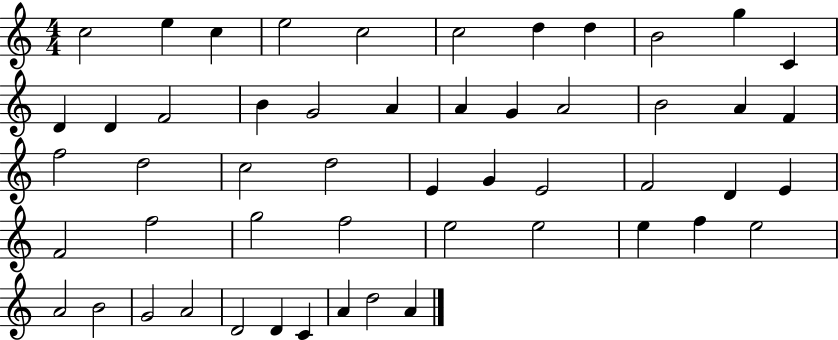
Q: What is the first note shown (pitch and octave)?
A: C5